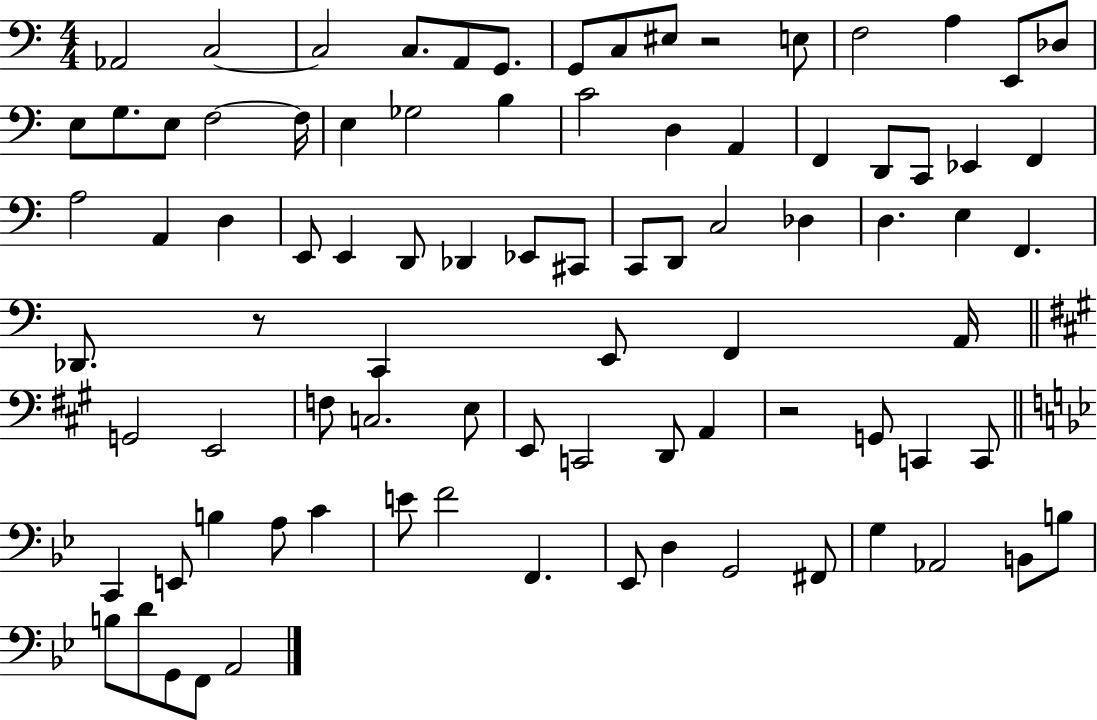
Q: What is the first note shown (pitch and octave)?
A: Ab2